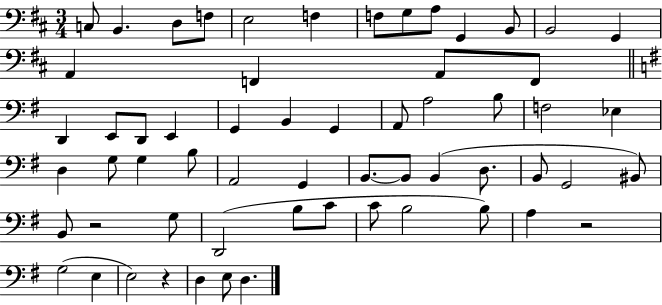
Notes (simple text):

C3/e B2/q. D3/e F3/e E3/h F3/q F3/e G3/e A3/e G2/q B2/e B2/h G2/q A2/q F2/q A2/e F2/e D2/q E2/e D2/e E2/q G2/q B2/q G2/q A2/e A3/h B3/e F3/h Eb3/q D3/q G3/e G3/q B3/e A2/h G2/q B2/e. B2/e B2/q D3/e. B2/e G2/h B#2/e B2/e R/h G3/e D2/h B3/e C4/e C4/e B3/h B3/e A3/q R/h G3/h E3/q E3/h R/q D3/q E3/e D3/q.